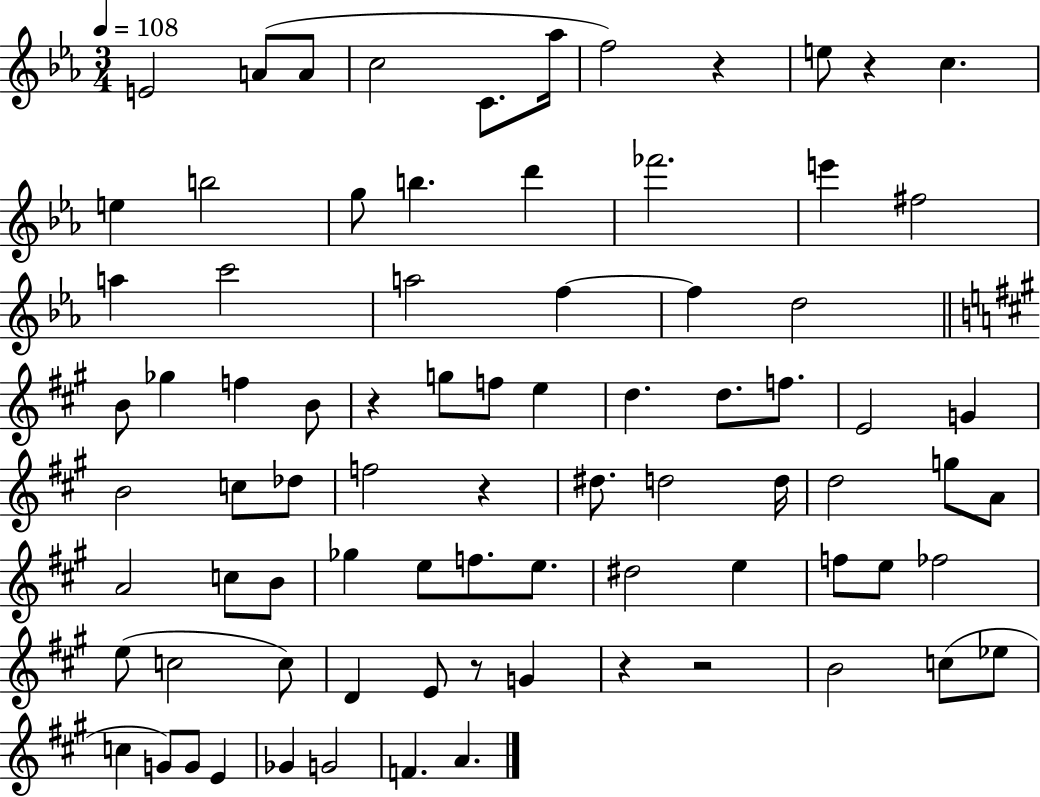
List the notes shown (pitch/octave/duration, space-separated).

E4/h A4/e A4/e C5/h C4/e. Ab5/s F5/h R/q E5/e R/q C5/q. E5/q B5/h G5/e B5/q. D6/q Fb6/h. E6/q F#5/h A5/q C6/h A5/h F5/q F5/q D5/h B4/e Gb5/q F5/q B4/e R/q G5/e F5/e E5/q D5/q. D5/e. F5/e. E4/h G4/q B4/h C5/e Db5/e F5/h R/q D#5/e. D5/h D5/s D5/h G5/e A4/e A4/h C5/e B4/e Gb5/q E5/e F5/e. E5/e. D#5/h E5/q F5/e E5/e Fb5/h E5/e C5/h C5/e D4/q E4/e R/e G4/q R/q R/h B4/h C5/e Eb5/e C5/q G4/e G4/e E4/q Gb4/q G4/h F4/q. A4/q.